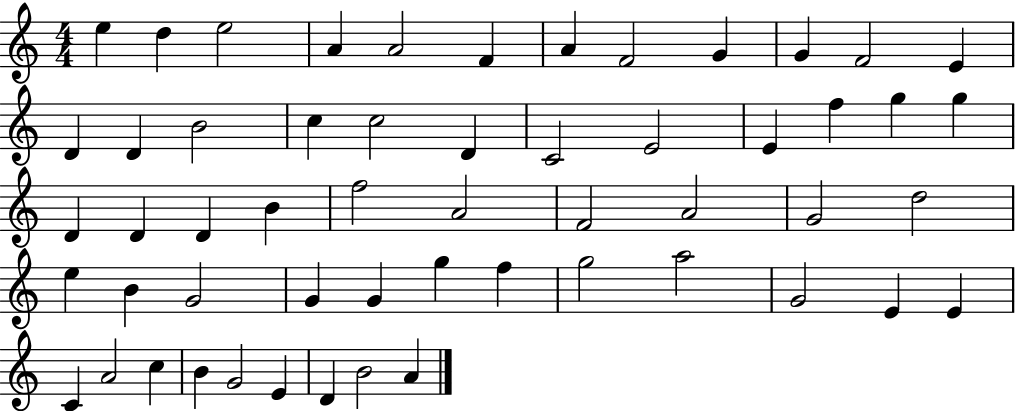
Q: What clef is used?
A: treble